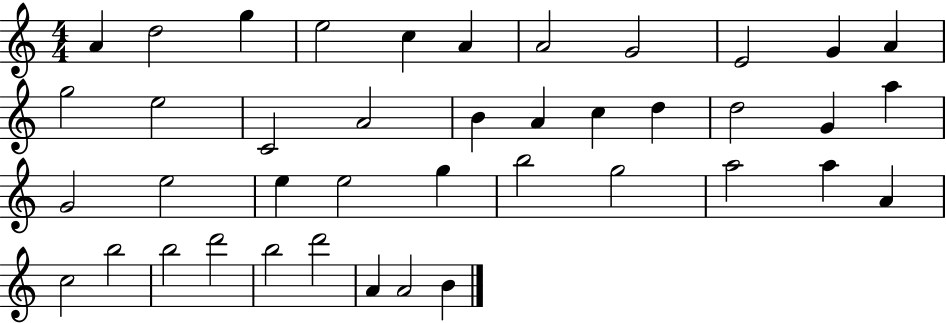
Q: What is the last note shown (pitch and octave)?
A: B4